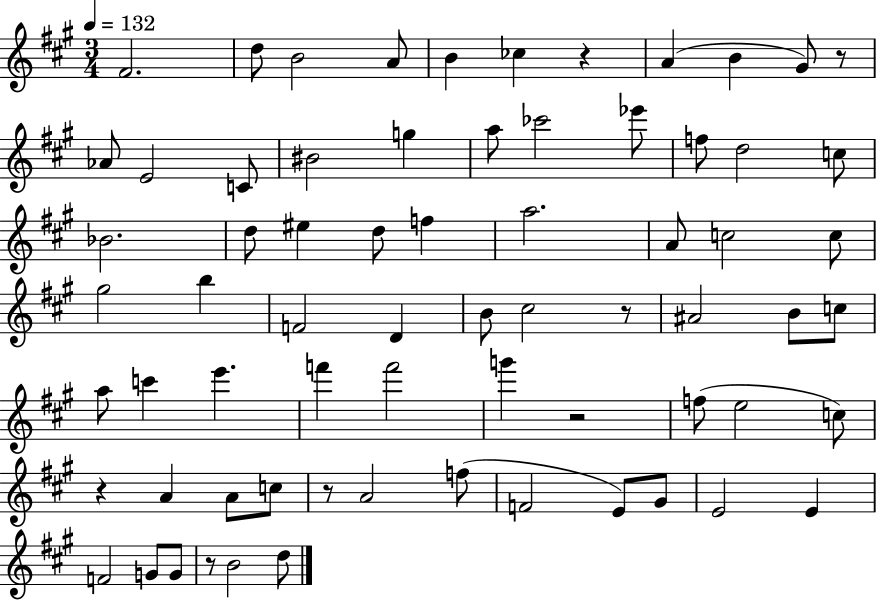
{
  \clef treble
  \numericTimeSignature
  \time 3/4
  \key a \major
  \tempo 4 = 132
  fis'2. | d''8 b'2 a'8 | b'4 ces''4 r4 | a'4( b'4 gis'8) r8 | \break aes'8 e'2 c'8 | bis'2 g''4 | a''8 ces'''2 ees'''8 | f''8 d''2 c''8 | \break bes'2. | d''8 eis''4 d''8 f''4 | a''2. | a'8 c''2 c''8 | \break gis''2 b''4 | f'2 d'4 | b'8 cis''2 r8 | ais'2 b'8 c''8 | \break a''8 c'''4 e'''4. | f'''4 f'''2 | g'''4 r2 | f''8( e''2 c''8) | \break r4 a'4 a'8 c''8 | r8 a'2 f''8( | f'2 e'8) gis'8 | e'2 e'4 | \break f'2 g'8 g'8 | r8 b'2 d''8 | \bar "|."
}